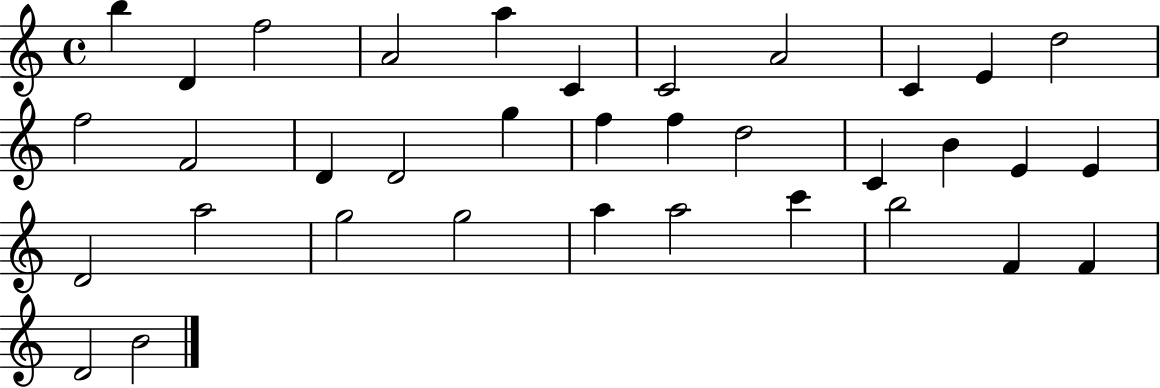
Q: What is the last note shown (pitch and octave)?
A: B4